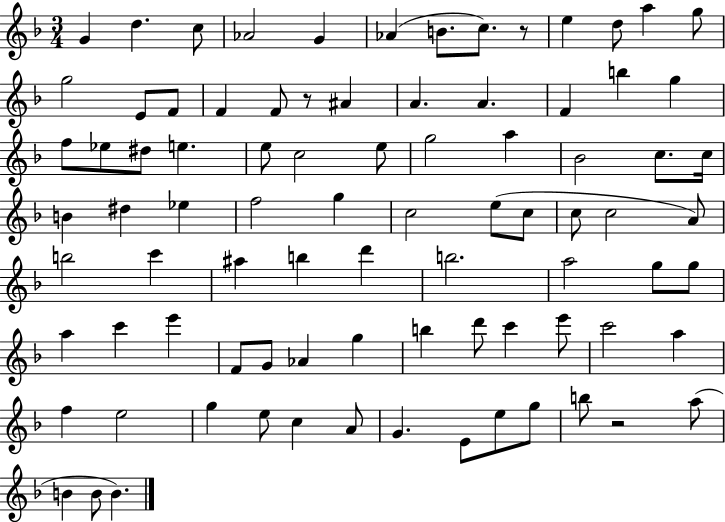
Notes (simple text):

G4/q D5/q. C5/e Ab4/h G4/q Ab4/q B4/e. C5/e. R/e E5/q D5/e A5/q G5/e G5/h E4/e F4/e F4/q F4/e R/e A#4/q A4/q. A4/q. F4/q B5/q G5/q F5/e Eb5/e D#5/e E5/q. E5/e C5/h E5/e G5/h A5/q Bb4/h C5/e. C5/s B4/q D#5/q Eb5/q F5/h G5/q C5/h E5/e C5/e C5/e C5/h A4/e B5/h C6/q A#5/q B5/q D6/q B5/h. A5/h G5/e G5/e A5/q C6/q E6/q F4/e G4/e Ab4/q G5/q B5/q D6/e C6/q E6/e C6/h A5/q F5/q E5/h G5/q E5/e C5/q A4/e G4/q. E4/e E5/e G5/e B5/e R/h A5/e B4/q B4/e B4/q.